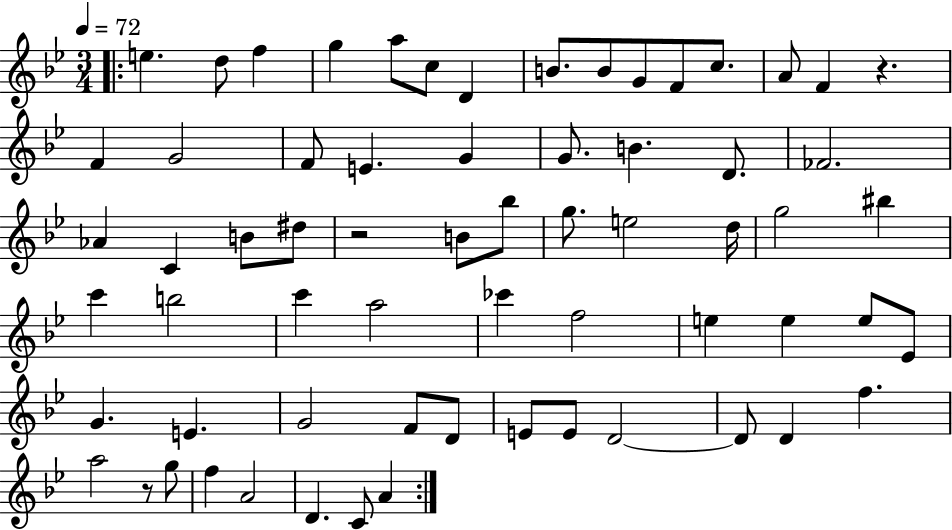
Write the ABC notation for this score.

X:1
T:
M:3/4
L:1/8
Q:1/4=72
K:Bb
|: =e3 d f2 | g2 a c D2 | =B3/2 =B G F c3/2 | A F2 z3 |
F2 G4 | F =E3 G2 | G3/2 =B3 D3/2 | _F6 |
_A2 C2 =B ^d | z4 =B _b | g3/2 =e4 d/2 | g4 ^b2 |
c'2 =b4 | c'2 a4 | _c'2 f4 | =e2 =e2 =e _E |
G3 =E3 | G4 F D | =E =E D4- | D D2 f3 |
a4 z g | f2 A4 | D3 C A2 :|